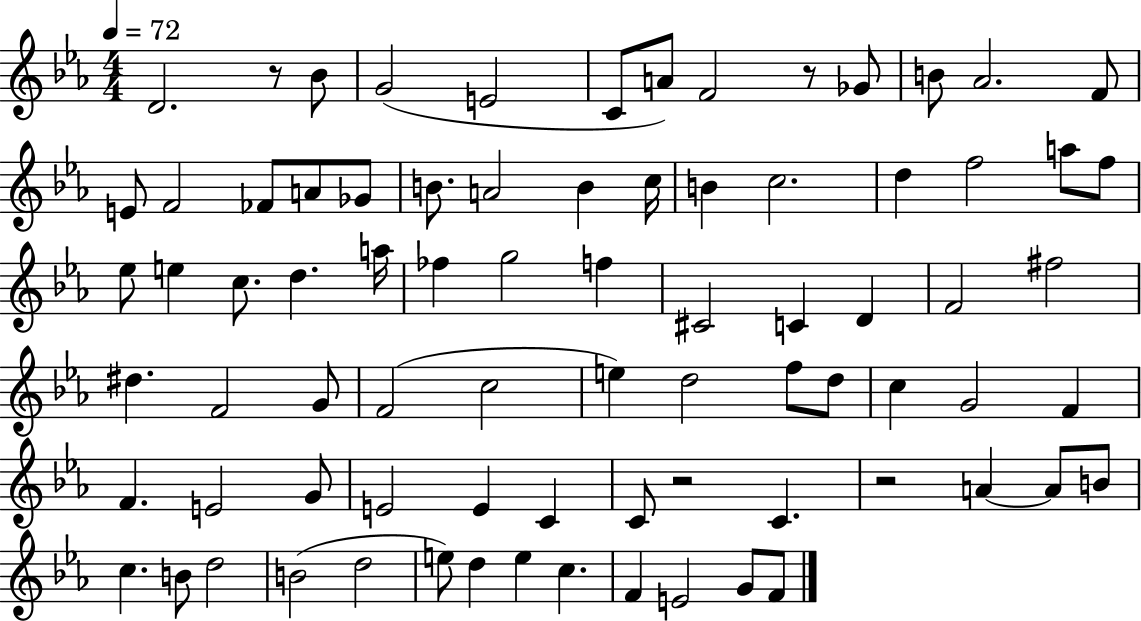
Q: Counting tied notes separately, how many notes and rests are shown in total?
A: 79